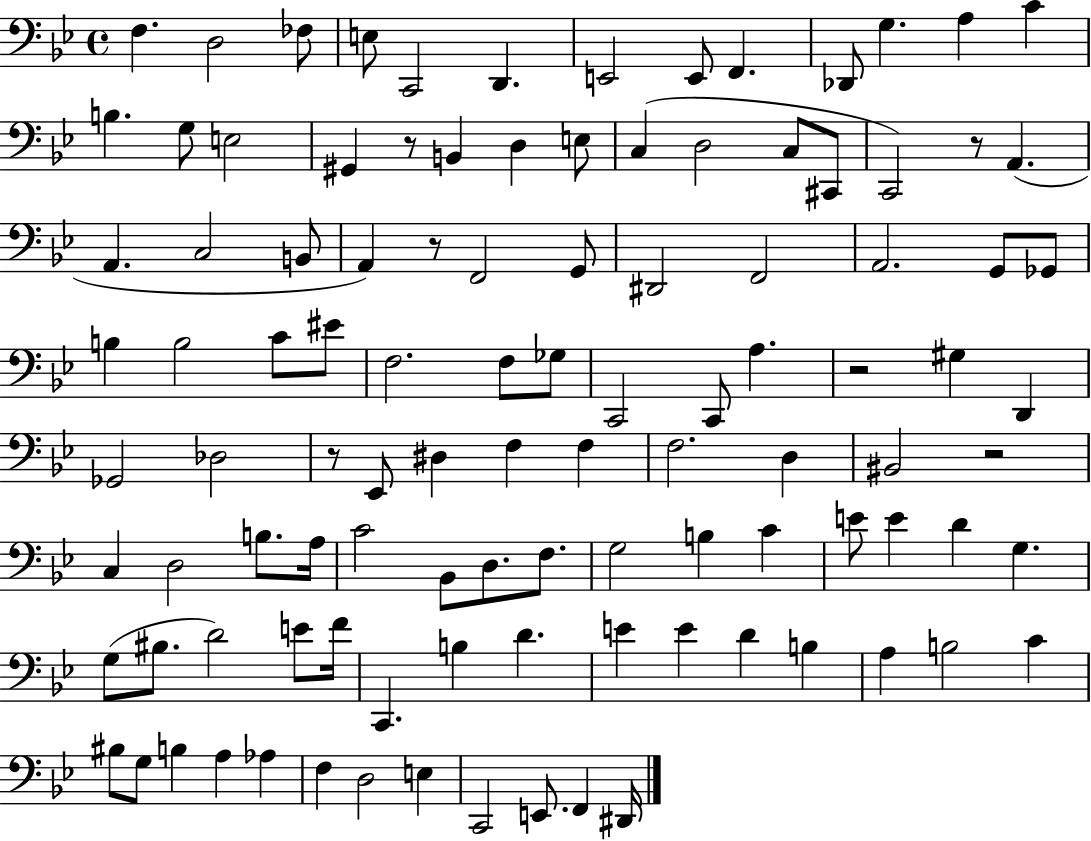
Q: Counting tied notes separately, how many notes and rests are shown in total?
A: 106